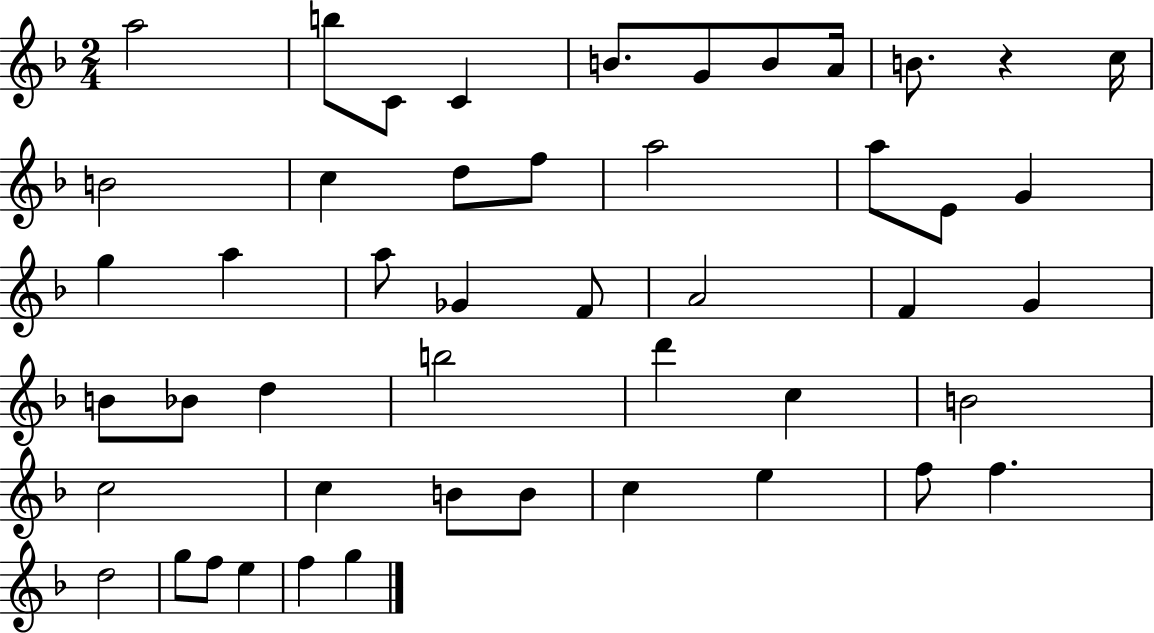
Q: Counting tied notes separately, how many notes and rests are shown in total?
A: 48